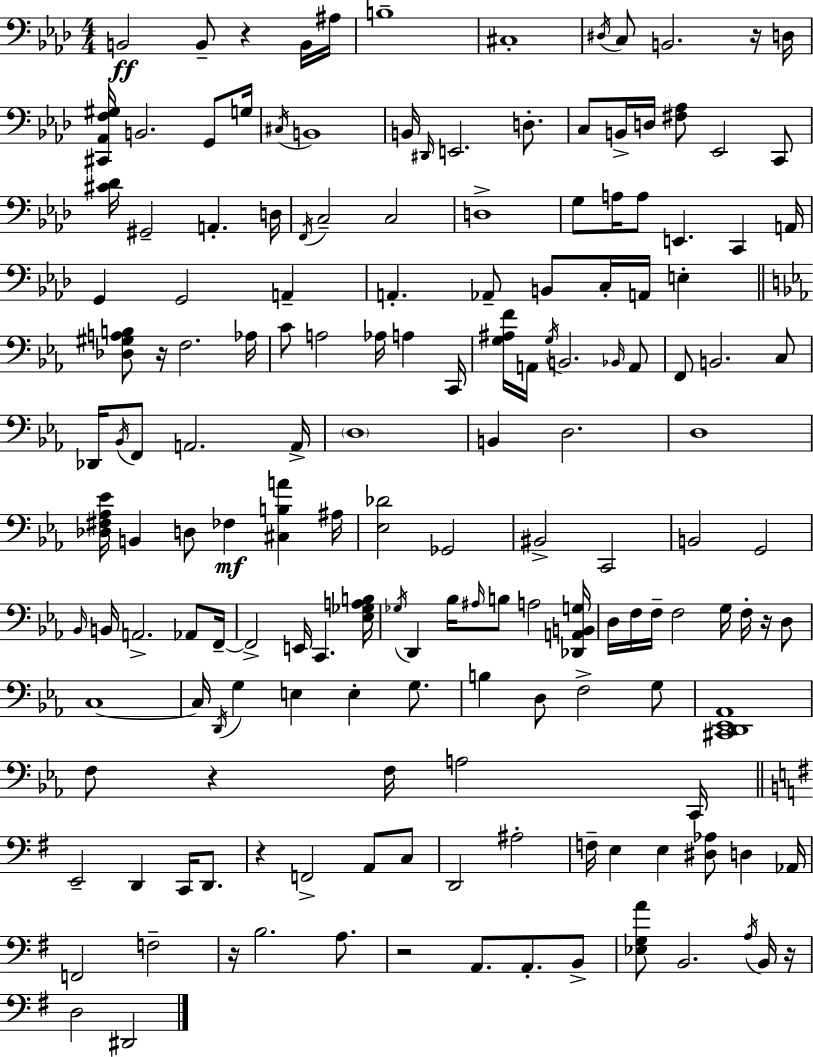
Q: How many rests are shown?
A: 9